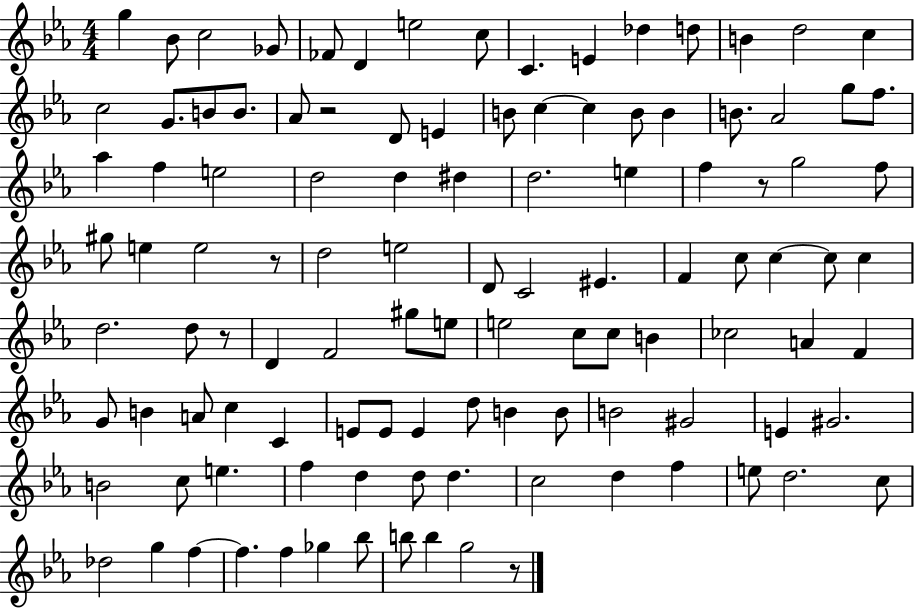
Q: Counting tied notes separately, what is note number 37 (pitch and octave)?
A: D#5